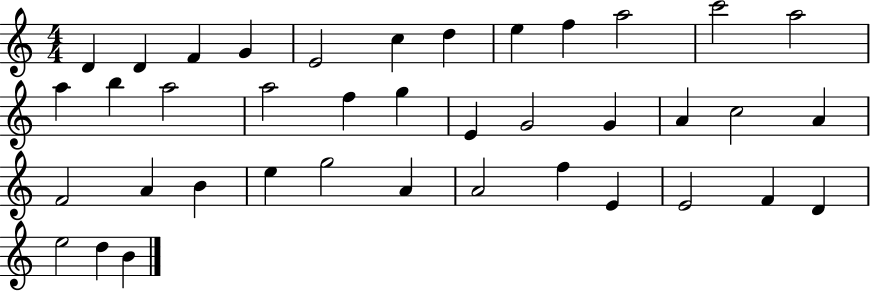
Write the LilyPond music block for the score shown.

{
  \clef treble
  \numericTimeSignature
  \time 4/4
  \key c \major
  d'4 d'4 f'4 g'4 | e'2 c''4 d''4 | e''4 f''4 a''2 | c'''2 a''2 | \break a''4 b''4 a''2 | a''2 f''4 g''4 | e'4 g'2 g'4 | a'4 c''2 a'4 | \break f'2 a'4 b'4 | e''4 g''2 a'4 | a'2 f''4 e'4 | e'2 f'4 d'4 | \break e''2 d''4 b'4 | \bar "|."
}